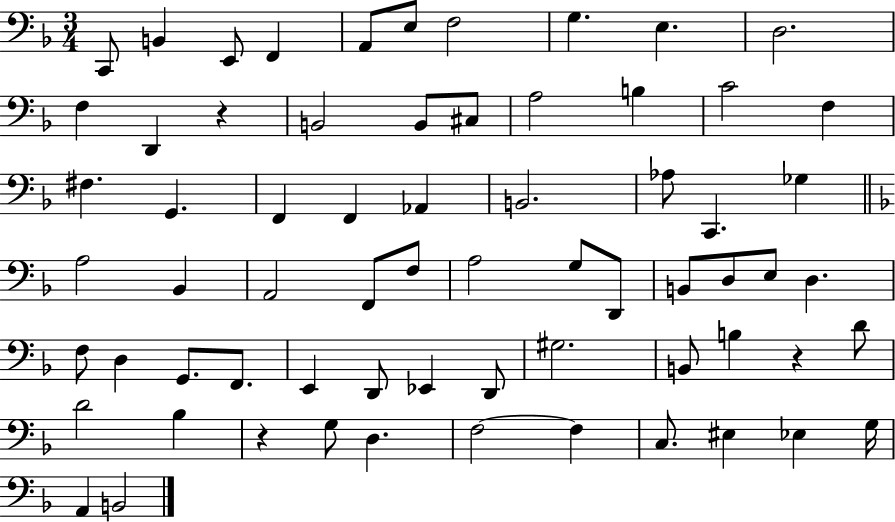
X:1
T:
M:3/4
L:1/8
K:F clef=bass
C,, =B,,2 E,, F,,2 | A,, E, F,4 | G,3 E,3 | D,6 |
F,2 D,,2 z2 | =B,,4 =B,, ^C, | A,4 =B,2 | C4 F,2 |
^F,3 G,,3 | F,,2 F,,2 _A,,2 | =B,,6 | _A, C,,3 _G,2 ||
K:Dm clef=bass
A,4 B,,2 | A,,4 F,, F, | A,4 G, D,, | =B,, D, E, D,3 |
F, D,2 G,,3/2 F,,3/2 | E,,2 D,, _E,,2 D,, | ^G,6 | =B,, =B,2 z2 D |
D4 B,2 | z2 G, D,3 | F,4- F,2 | C,3/2 ^E,2 _E,2 G,/2 |
A,,2 =B,,4 |]